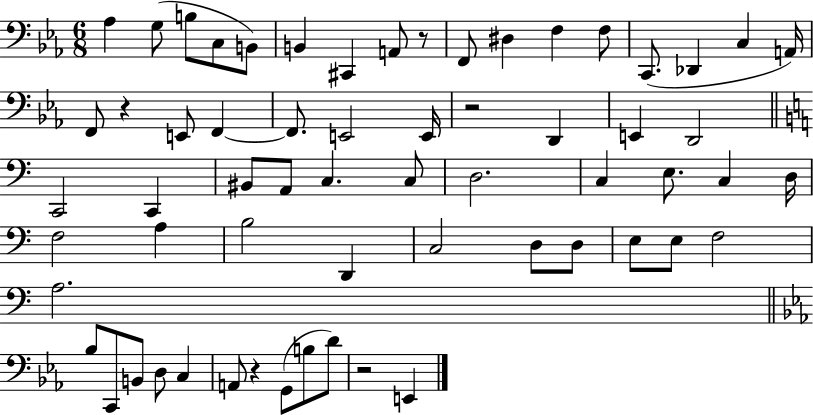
X:1
T:
M:6/8
L:1/8
K:Eb clef=bass
A,2 (G, =B, C, =B,,) | =B,,2 ^C,,2 =A,, z | F,, ^D,2 F,2 F, | (C,,3/2 _D,,2 C,2 =A,,/2) |
F,, z2 =E,, F,,2- | F,,3/2 =E,,4 =E,,/2 | z4 D,,2 | =E,,2 D,,4 ||
K:Am clef=bass
C,,4 C,,2 | ^B,, A,, C,3 C, | D,6 | C,2 E,3/2 C,2 D,/2 |
F,4 A,2 | B,4 D,,2 | C,4 D, D, | E, E, F,4 |
A,6 ||
K:Eb clef=bass
B, C,, =B,, D, C,2 | =A,, z2 (G,, =B, D) | z4 =E,,2 |]